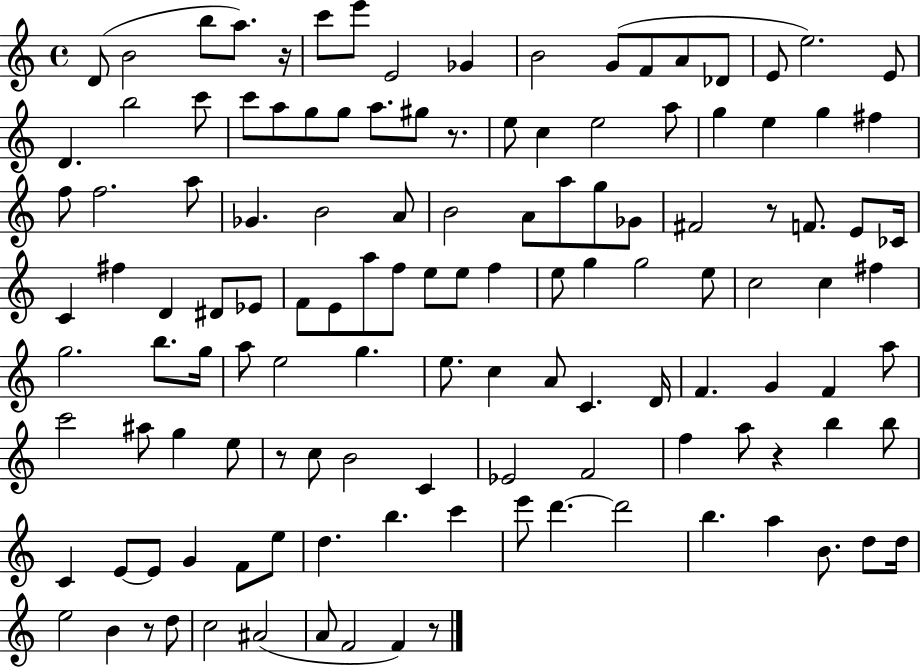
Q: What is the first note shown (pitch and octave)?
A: D4